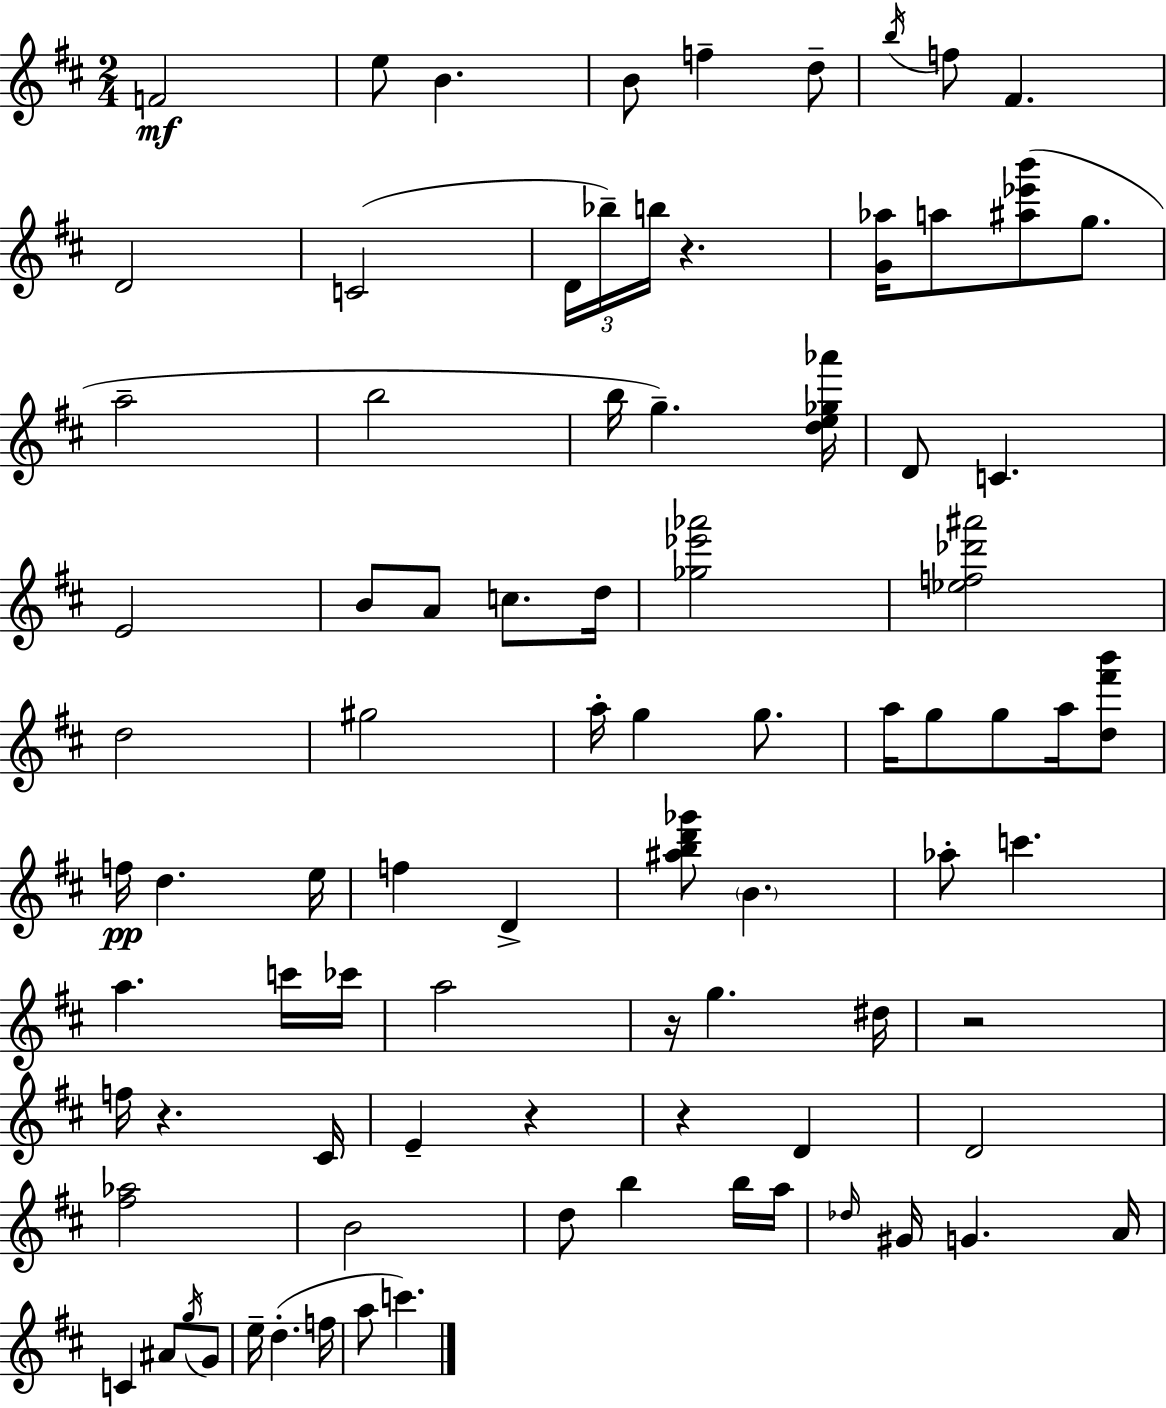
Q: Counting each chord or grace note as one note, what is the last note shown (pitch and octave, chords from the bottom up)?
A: C6